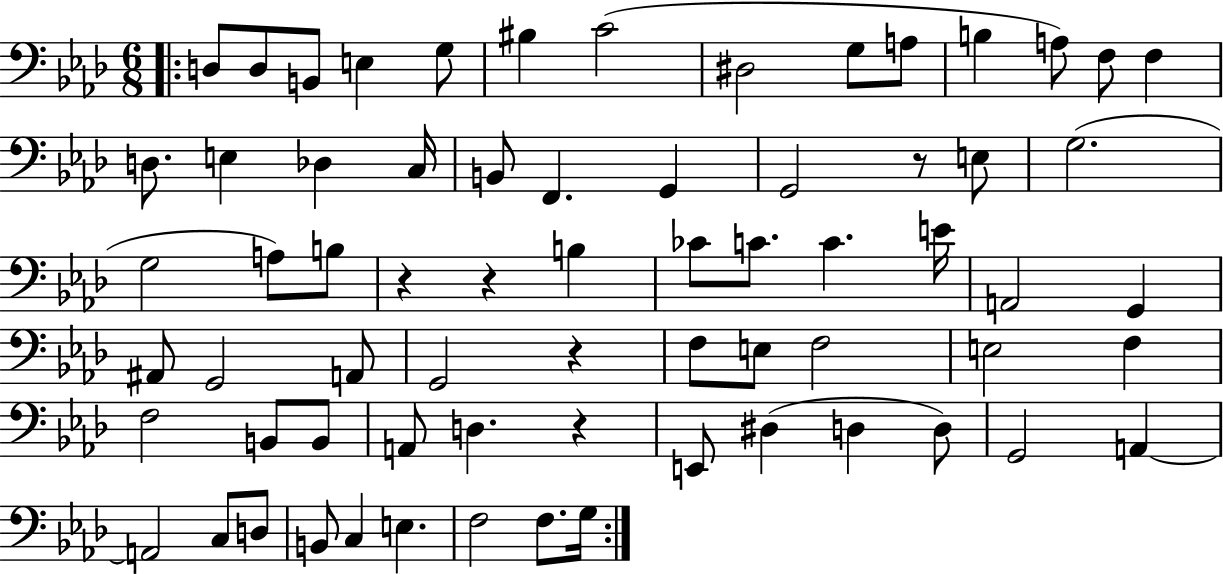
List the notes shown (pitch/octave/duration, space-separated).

D3/e D3/e B2/e E3/q G3/e B#3/q C4/h D#3/h G3/e A3/e B3/q A3/e F3/e F3/q D3/e. E3/q Db3/q C3/s B2/e F2/q. G2/q G2/h R/e E3/e G3/h. G3/h A3/e B3/e R/q R/q B3/q Cb4/e C4/e. C4/q. E4/s A2/h G2/q A#2/e G2/h A2/e G2/h R/q F3/e E3/e F3/h E3/h F3/q F3/h B2/e B2/e A2/e D3/q. R/q E2/e D#3/q D3/q D3/e G2/h A2/q A2/h C3/e D3/e B2/e C3/q E3/q. F3/h F3/e. G3/s